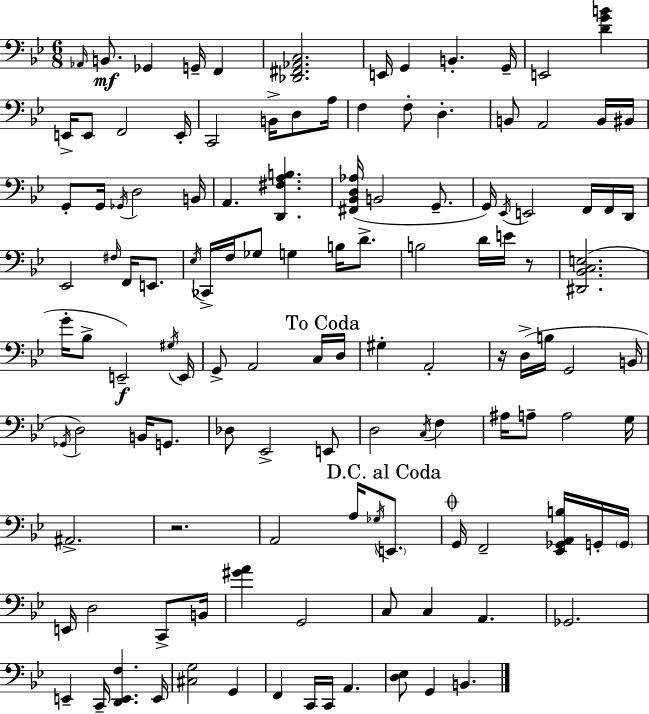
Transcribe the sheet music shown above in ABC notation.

X:1
T:
M:6/8
L:1/8
K:Gm clef=bass
{_A,,/2} !mf!=B,,3/2 _G,,2 !tenuto!=G,,/2 F,,2 | [_D,,^F,,_A,,C,]6 | =E,,/2 G,,2 .=B,,3 !tenuto!G,,/2 | =E,,4 [DG=B]2 |
!accent!=E,,/2 =E,, F,,4 .=E,,/2 | C,,4 !accent!=B,,/2 D, A,/2 | F,2 .F, .D,3 | =B,, A,,4 =B,,/2 ^B,,/2 |
.G,, G,,/2 {/_G,,/2} D,4 =B,,/2 | A,,3 [D,,^F,A,=B,]3 | ([^F,,B,,D,_A,]/2 =B,,4 !tenuto!G,,3/2 | G,,/2) {/E,,/2} =E,,4 F,,/2 F,,/2 D,,/2 |
E,,4 {^F,/2} =F,,/2 =E,,3/2 | {/E,/2} !accent!_C,,/2 F,/2 _G, =G,2 =B,/2 !accent!D3/2 | =B,4 D/2 =E/2 z | ([^D,,B,,C,=E,]6 |
.G/2 !accent!B, !f!!tenuto!=E,,4) {/^G,/2} =E,,/2 | !accent!G,, A,,4 C,/2 D,/2 "^To Coda"| .^G,2 .A,,4 | z/2 (!accent!D,/2 =B,/2 G,,4 =B,,/2 |
{/_G,,/2} D,4) =B,,/2 =G,,3/2 | _D, !accent!E,,4 =E,, | D,4 {/C,/2} F,2 | ^A,/2 !tenuto!=A, =A,4 G,/2 |
!accent!^A,,6 | z6 | A,,4 A,/2 {/_G,/2} =E,,3/2 "^D.C. al Coda"| !coda!G,,/2 !tenuto!F,,4 [E,,_G,,A,,=B,]/2 .=G,,/2 =G,,/2 |
=E,,/2 D,4 !accent!C,, =B,,/2 | [^GA]2 =G,,4 | C, C,2 A,,3 | _G,,6 |
!tenuto!=E,,2 !tenuto!C,,/2 [D,,=E,,F,]3 =E,,/2 | [^C,G,]4 G,,2 | F,,2 C,,/2 C,,/2 A,,3 | [D,E,] G,,2 =B,,3 |]